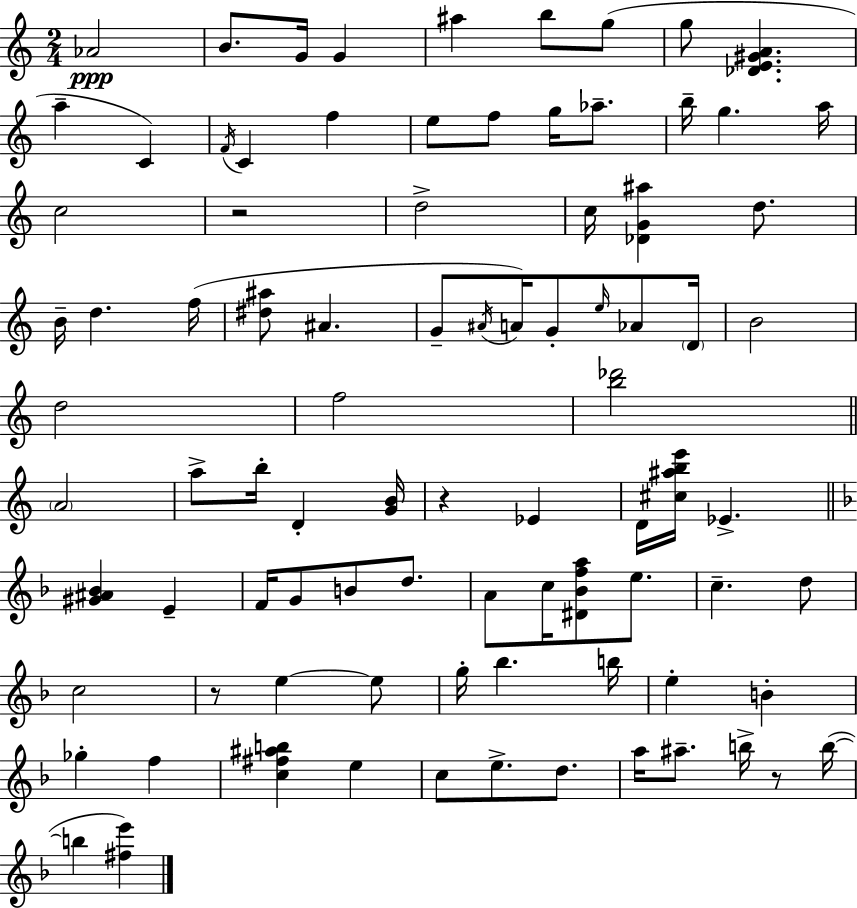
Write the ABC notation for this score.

X:1
T:
M:2/4
L:1/8
K:C
!ppp!_A4 | B3/2 G/2 G2 | ^a2 b (g | g [_DE^GA]3 |
!tenuto!a2 C2) | {/F/2} C2 f2 | e f g/2 !tenuto!_a3/2 | !tenuto!b/2 g3 a/2 |
c4 | z4 | !accent!d4 | c/2 [_DG^a]2 =d3/2 |
!tenuto!B/2 d3 (f/2 | [^d^a] ^A3 | !tenuto!G {/^A/2} =A/2) .G {e/2} _A D/2 | B4 |
d4 | f4 | [b_d']4 ||
K:Am
A4 | !accent!a .b/2 .D2 [GB]/2 | z2 _E2 | D/2 [^c^abe']/2 !accent!_E3 ||
K:F
[^G^AB]2 !tenuto!E2 | F/2 G =B d3/2 | A c/2 [^DBfa] e3/2 | !tenuto!c3 d |
c4 | z e2- e | .g/2 b3 =b/2 | .e2 .=B2 |
._g2 f2 | [c^f^a=b]2 e2 | c !accent!e3/2 d3/2 | a/2 !tenuto!^a3/2 !accent!=b/2 z (=b/2- |
=b2 [^fe']2) |]